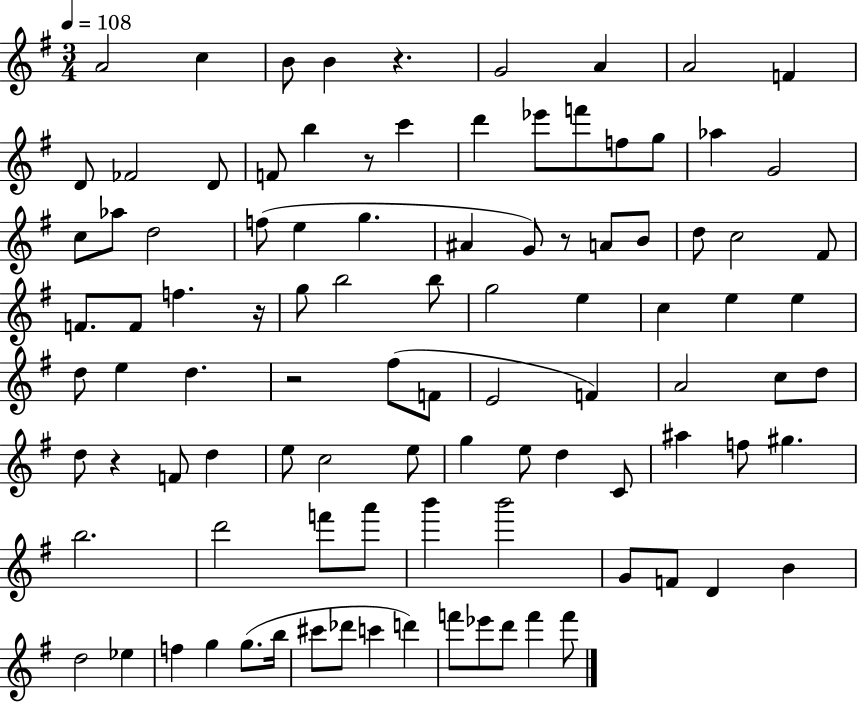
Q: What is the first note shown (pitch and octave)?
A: A4